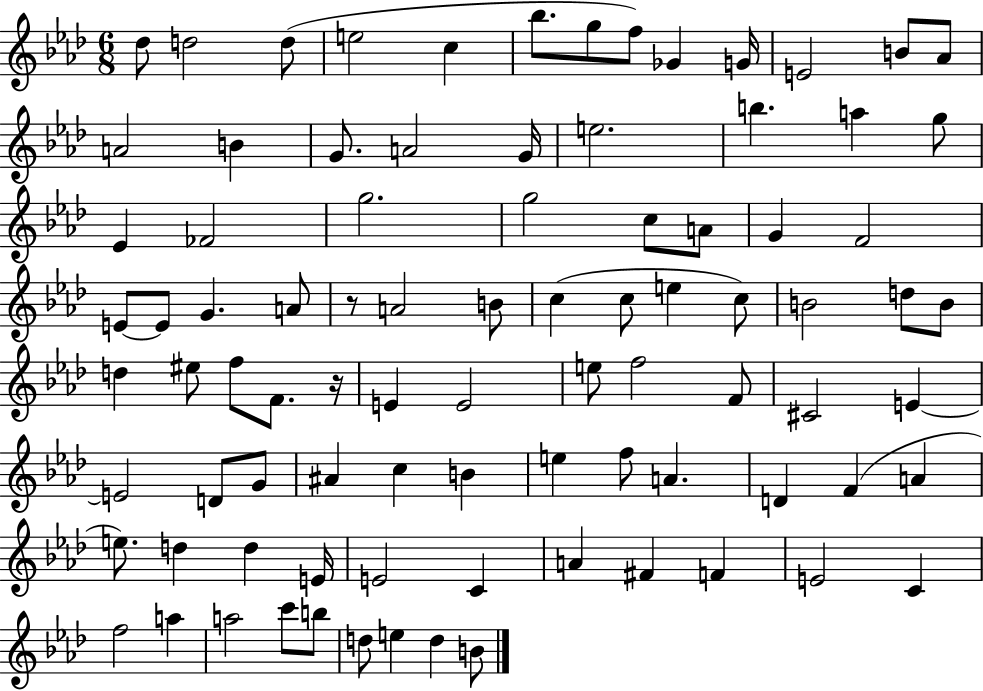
Db5/e D5/h D5/e E5/h C5/q Bb5/e. G5/e F5/e Gb4/q G4/s E4/h B4/e Ab4/e A4/h B4/q G4/e. A4/h G4/s E5/h. B5/q. A5/q G5/e Eb4/q Fb4/h G5/h. G5/h C5/e A4/e G4/q F4/h E4/e E4/e G4/q. A4/e R/e A4/h B4/e C5/q C5/e E5/q C5/e B4/h D5/e B4/e D5/q E#5/e F5/e F4/e. R/s E4/q E4/h E5/e F5/h F4/e C#4/h E4/q E4/h D4/e G4/e A#4/q C5/q B4/q E5/q F5/e A4/q. D4/q F4/q A4/q E5/e. D5/q D5/q E4/s E4/h C4/q A4/q F#4/q F4/q E4/h C4/q F5/h A5/q A5/h C6/e B5/e D5/e E5/q D5/q B4/e